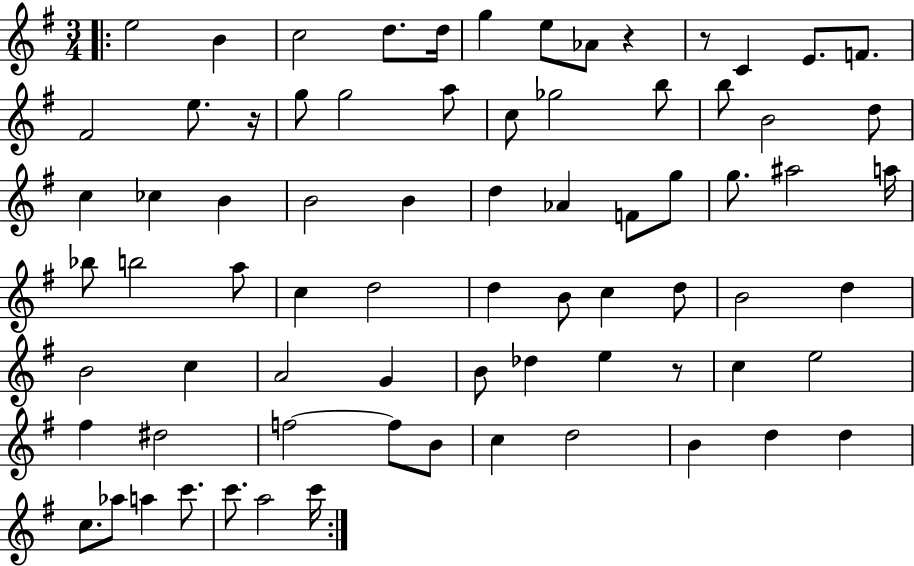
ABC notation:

X:1
T:
M:3/4
L:1/8
K:G
|: e4 B2 | c4 d3/2 d/2 | g2 e _A z2 | z C2 E3/2 =F3/2 |
F4 e3/2 z/2 | g g4 a | c _g4 b | b B4 d |
c2 _c2 B2 | B4 B2 | d2 _A2 =F g | g3/2 ^a4 =a/2 |
_b =b4 a | c2 d4 | d2 B c2 d | B4 d2 |
B4 c2 | A4 G2 | B _d2 e2 z | c2 e4 |
f2 ^d4 | =f4- =f B | c2 d4 | B2 d2 d2 |
c3/2 _a =a2 c'3/2 | c'3/2 a4 c'/2 :|